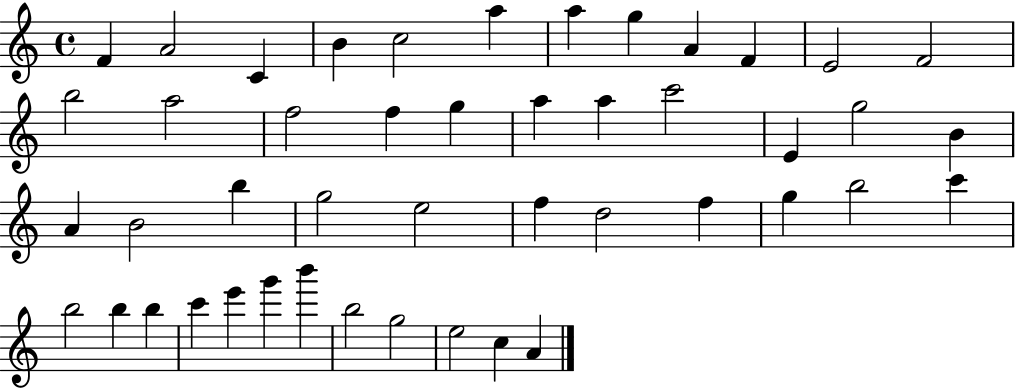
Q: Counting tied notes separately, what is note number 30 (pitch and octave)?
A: D5